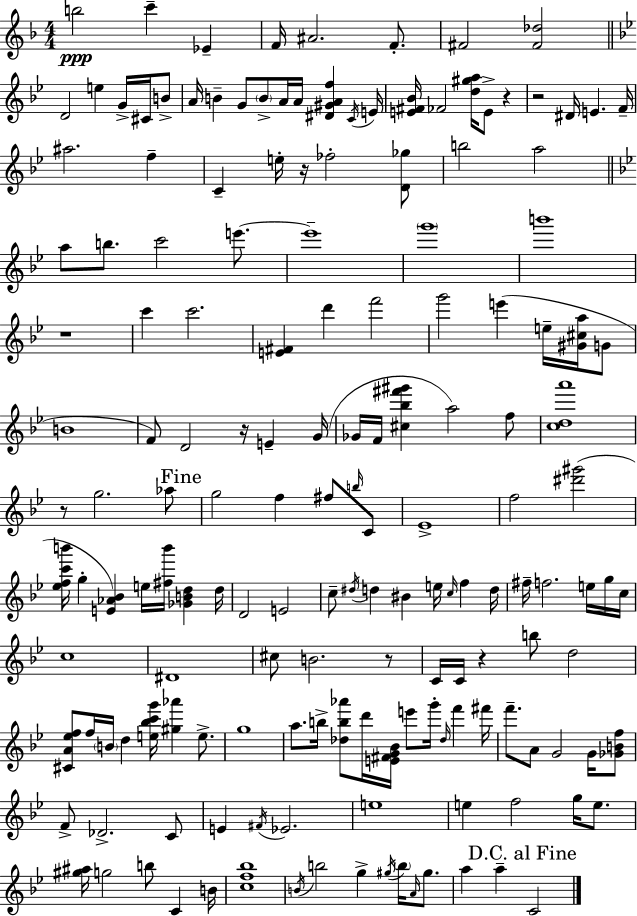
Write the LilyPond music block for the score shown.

{
  \clef treble
  \numericTimeSignature
  \time 4/4
  \key f \major
  b''2\ppp c'''4-- ees'4-- | f'16 ais'2. f'8.-. | fis'2 <fis' des''>2 | \bar "||" \break \key g \minor d'2 e''4 g'16-> cis'16 b'8-> | a'16 b'4-- g'8 \parenthesize b'8-> a'16 a'16 <dis' gis' a' f''>4 \acciaccatura { c'16 } e'16 | <e' fis' bes'>16 fes'2 <d'' gis'' a''>16 e'8-> r4 | r2 dis'16 e'4. f'16-- | \break ais''2. f''4-- | c'4-- e''16-. r16 fes''2-. <d' ges''>8 | b''2 a''2 | \bar "||" \break \key bes \major a''8 b''8. c'''2 e'''8.~ | e'''1-- | \parenthesize g'''1 | b'''1 | \break r1 | c'''4 c'''2. | <e' fis'>4 d'''4 f'''2 | g'''2 e'''4( e''16-- <gis' cis'' a''>16 g'8 | \break b'1 | f'8) d'2 r16 e'4-- g'16( | ges'16 f'16 <cis'' bes'' fis''' gis'''>4 a''2) f''8 | <c'' d'' a'''>1 | \break r8 g''2. aes''8 | \once \override Score.RehearsalMark.break-visibility = #begin-of-line-invisible \once \override Score.RehearsalMark.self-alignment-X = #RIGHT \mark "Fine" g''2 f''4 fis''8 \grace { b''16 } c'8 | ees'1-> | f''2 <dis''' gis'''>2( | \break <ees'' f'' c''' b'''>16 g''4-. <e' aes' bes'>4) e''16 <fis'' b'''>16 <ges' b' d''>4 d''16 | d'2 e'2 | c''8-- \acciaccatura { dis''16 } d''4 bis'4 e''16 \grace { c''16 } f''4 d''16 | fis''16-- f''2. e''16 g''16 c''16 | \break c''1 | dis'1 | cis''8 b'2. r8 | c'16 c'16 r4 b''8 d''2 | \break <cis' a' ees'' f''>8 f''16 \parenthesize b'16 d''4 <e'' bes'' c''' g'''>16 <gis'' aes'''>4 e''8.-> | g''1 | a''8. b''16-> <des'' b'' aes'''>8 d'''16 <e' fis' g' bes'>16 e'''8 g'''16-. \grace { des''16 } f'''4 fis'''16 | f'''8.-- a'8 g'2 g'16 <ges' b' f''>8 | \break f'8-> des'2.-> c'8 | e'4 \acciaccatura { fis'16 } ees'2. | e''1 | e''4 f''2 g''16 e''8. | \break <gis'' ais''>16 g''2 b''8 c'4 b'16 | <c'' f'' bes''>1 | \acciaccatura { b'16 } b''2 g''4-> \acciaccatura { gis''16 } \parenthesize b''16 \grace { a'16 } gis''8. | a''4 a''4-- c'2 | \break \once \override Score.RehearsalMark.break-visibility = #begin-of-line-invisible \once \override Score.RehearsalMark.self-alignment-X = #RIGHT \mark "D.C. al Fine" \bar "|."
}